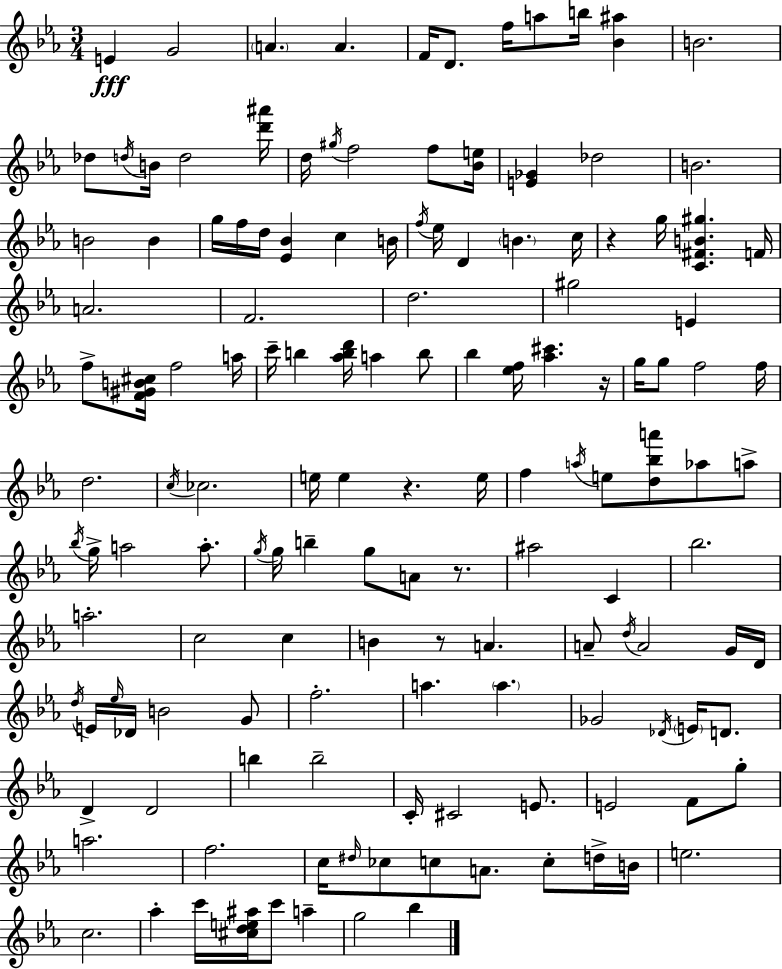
{
  \clef treble
  \numericTimeSignature
  \time 3/4
  \key ees \major
  e'4\fff g'2 | \parenthesize a'4. a'4. | f'16 d'8. f''16 a''8 b''16 <bes' ais''>4 | b'2. | \break des''8 \acciaccatura { d''16 } b'16 d''2 <d''' ais'''>16 | d''16 \acciaccatura { gis''16 } f''2 f''8 <bes' e''>16 | <e' ges'>4 des''2 | b'2. | \break b'2 b'4 | g''16 f''16 d''16 <ees' bes'>4 c''4 b'16 | \acciaccatura { f''16 } ees''16 d'4 \parenthesize b'4. c''16 | r4 g''16 <c' fis' b' gis''>4. f'16 | \break a'2. | f'2. | d''2. | gis''2 e'4 | \break f''8-> <f' gis' b' cis''>16 f''2 a''16 | c'''16-- b''4 <aes'' b'' d'''>16 a''4 b''8 | bes''4 <ees'' f''>16 <aes'' cis'''>4. r16 | g''16 g''8 f''2 f''16 | \break d''2. | \acciaccatura { c''16 } ces''2. | e''16 e''4 r4. e''16 | f''4 \acciaccatura { a''16 } e''8 <d'' bes'' a'''>8 aes''8 a''8-> | \break \acciaccatura { bes''16 } g''16-> a''2 a''8.-. | \acciaccatura { g''16 } g''16 b''4-- g''8 a'8 r8. | ais''2 c'4 | bes''2. | \break a''2.-. | c''2 c''4 | b'4 r8 a'4. | a'8-- \acciaccatura { d''16 } a'2 g'16 d'16 | \break \acciaccatura { d''16 } e'16 \grace { ees''16 } des'16 b'2 g'8 | f''2.-. | a''4. \parenthesize a''4. | ges'2 \acciaccatura { des'16 } \parenthesize e'16 d'8. | \break d'4-> d'2 | b''4 b''2-- | c'16-. cis'2 e'8. | e'2 f'8 g''8-. | \break a''2. | f''2. | c''16 \grace { dis''16 } ces''8 c''8 a'8. c''8-. d''16-> b'16 | e''2. | \break c''2. | aes''4-. c'''16 <cis'' d'' e'' ais''>16 c'''8 a''4-- | g''2 bes''4 | \bar "|."
}